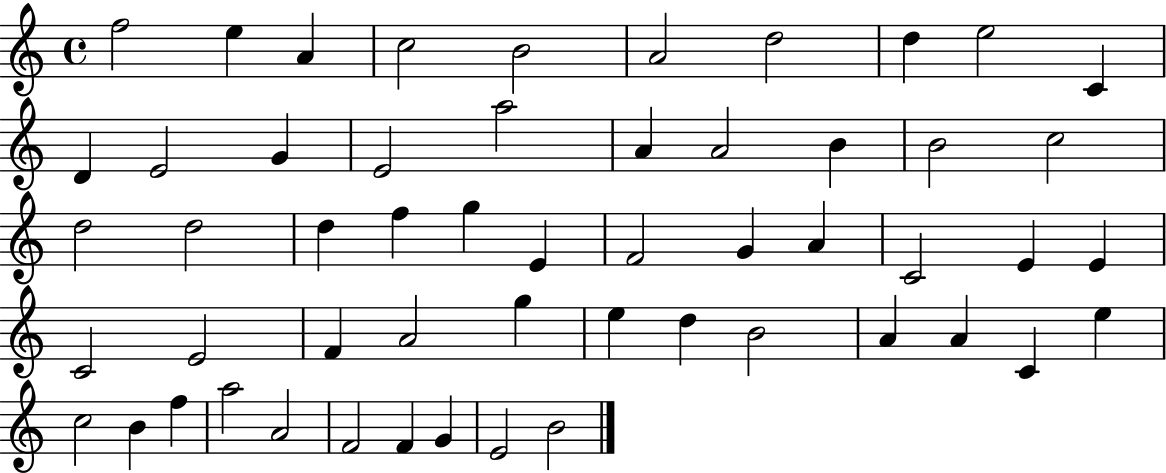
F5/h E5/q A4/q C5/h B4/h A4/h D5/h D5/q E5/h C4/q D4/q E4/h G4/q E4/h A5/h A4/q A4/h B4/q B4/h C5/h D5/h D5/h D5/q F5/q G5/q E4/q F4/h G4/q A4/q C4/h E4/q E4/q C4/h E4/h F4/q A4/h G5/q E5/q D5/q B4/h A4/q A4/q C4/q E5/q C5/h B4/q F5/q A5/h A4/h F4/h F4/q G4/q E4/h B4/h